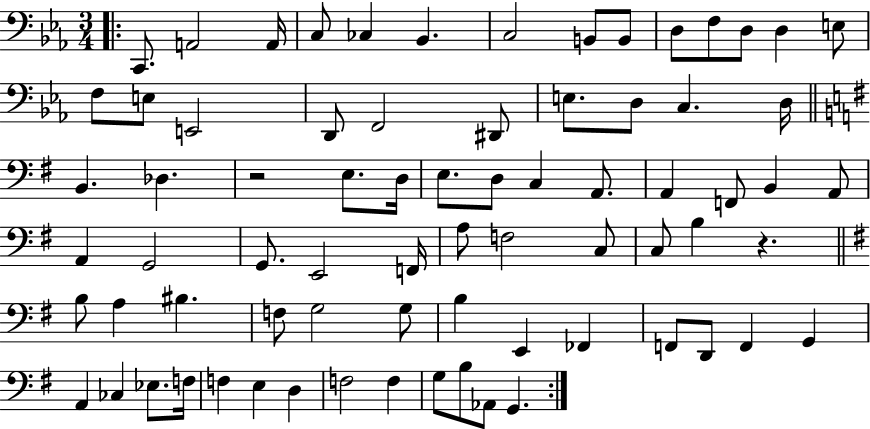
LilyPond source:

{
  \clef bass
  \numericTimeSignature
  \time 3/4
  \key ees \major
  \repeat volta 2 { \bar ".|:" c,8. a,2 a,16 | c8 ces4 bes,4. | c2 b,8 b,8 | d8 f8 d8 d4 e8 | \break f8 e8 e,2 | d,8 f,2 dis,8 | e8. d8 c4. d16 | \bar "||" \break \key g \major b,4. des4. | r2 e8. d16 | e8. d8 c4 a,8. | a,4 f,8 b,4 a,8 | \break a,4 g,2 | g,8. e,2 f,16 | a8 f2 c8 | c8 b4 r4. | \break \bar "||" \break \key g \major b8 a4 bis4. | f8 g2 g8 | b4 e,4 fes,4 | f,8 d,8 f,4 g,4 | \break a,4 ces4 ees8. f16 | f4 e4 d4 | f2 f4 | g8 b8 aes,8 g,4. | \break }
}